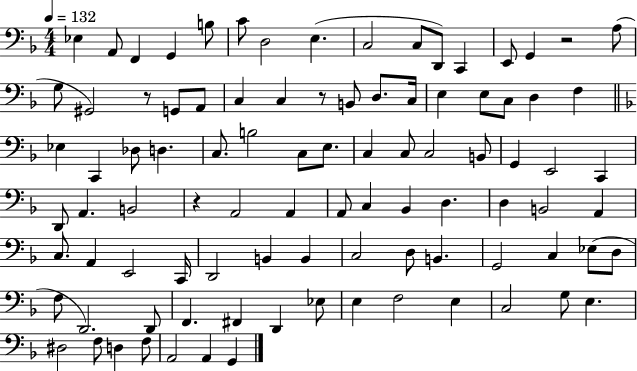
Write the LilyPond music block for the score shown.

{
  \clef bass
  \numericTimeSignature
  \time 4/4
  \key f \major
  \tempo 4 = 132
  ees4 a,8 f,4 g,4 b8 | c'8 d2 e4.( | c2 c8 d,8) c,4 | e,8 g,4 r2 a8( | \break g8 gis,2) r8 g,8 a,8 | c4 c4 r8 b,8 d8. c16 | e4 e8 c8 d4 f4 | \bar "||" \break \key f \major ees4 c,4 des8 d4. | c8. b2 c8 e8. | c4 c8 c2 b,8 | g,4 e,2 c,4 | \break d,8 a,4. b,2 | r4 a,2 a,4 | a,8 c4 bes,4 d4. | d4 b,2 a,4 | \break c8. a,4 e,2 c,16 | d,2 b,4 b,4 | c2 d8 b,4. | g,2 c4 ees8( d8 | \break f8 d,2.) d,8 | f,4. fis,4 d,4 ees8 | e4 f2 e4 | c2 g8 e4. | \break dis2 f8 d4 f8 | a,2 a,4 g,4 | \bar "|."
}